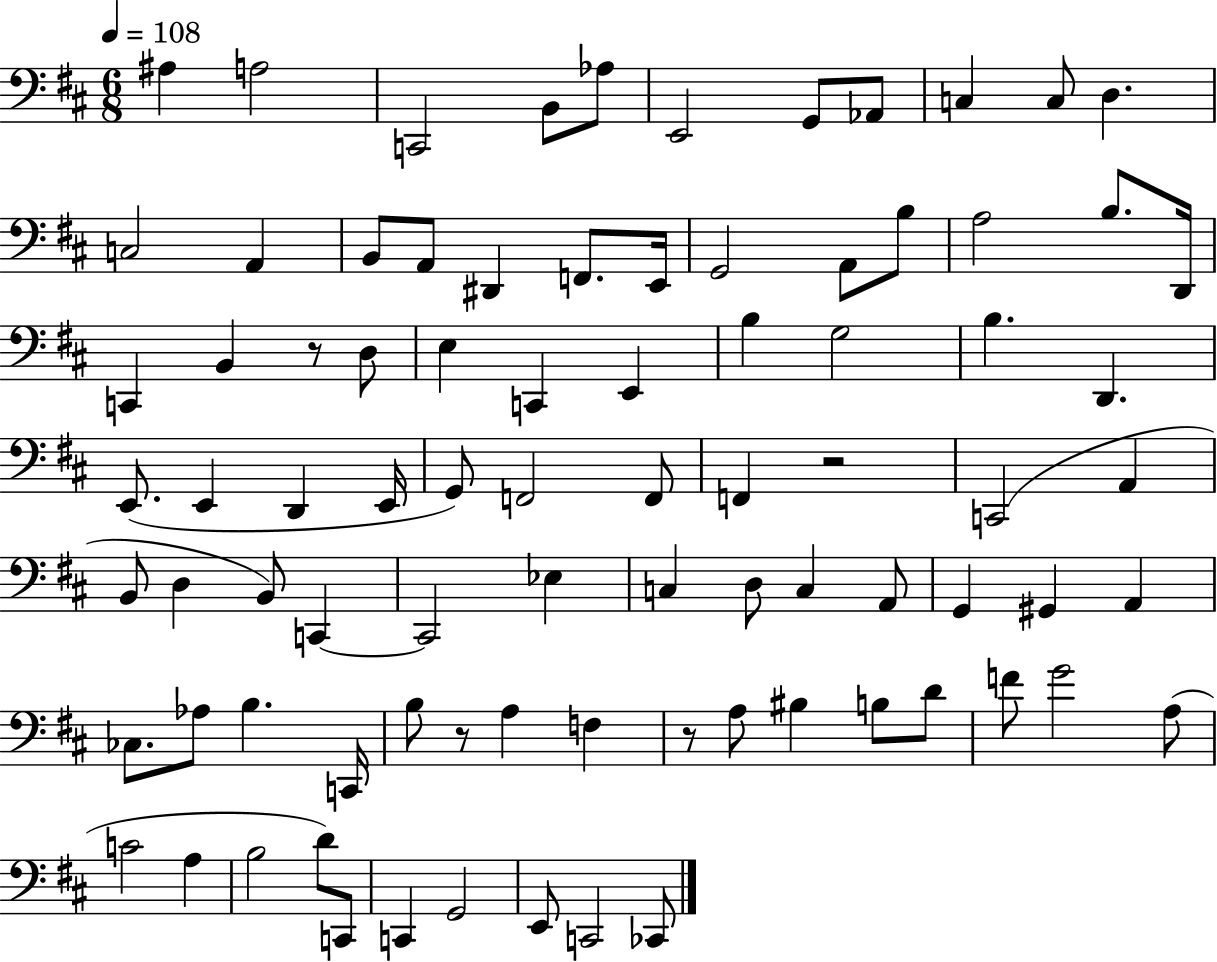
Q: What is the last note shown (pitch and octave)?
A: Cb2